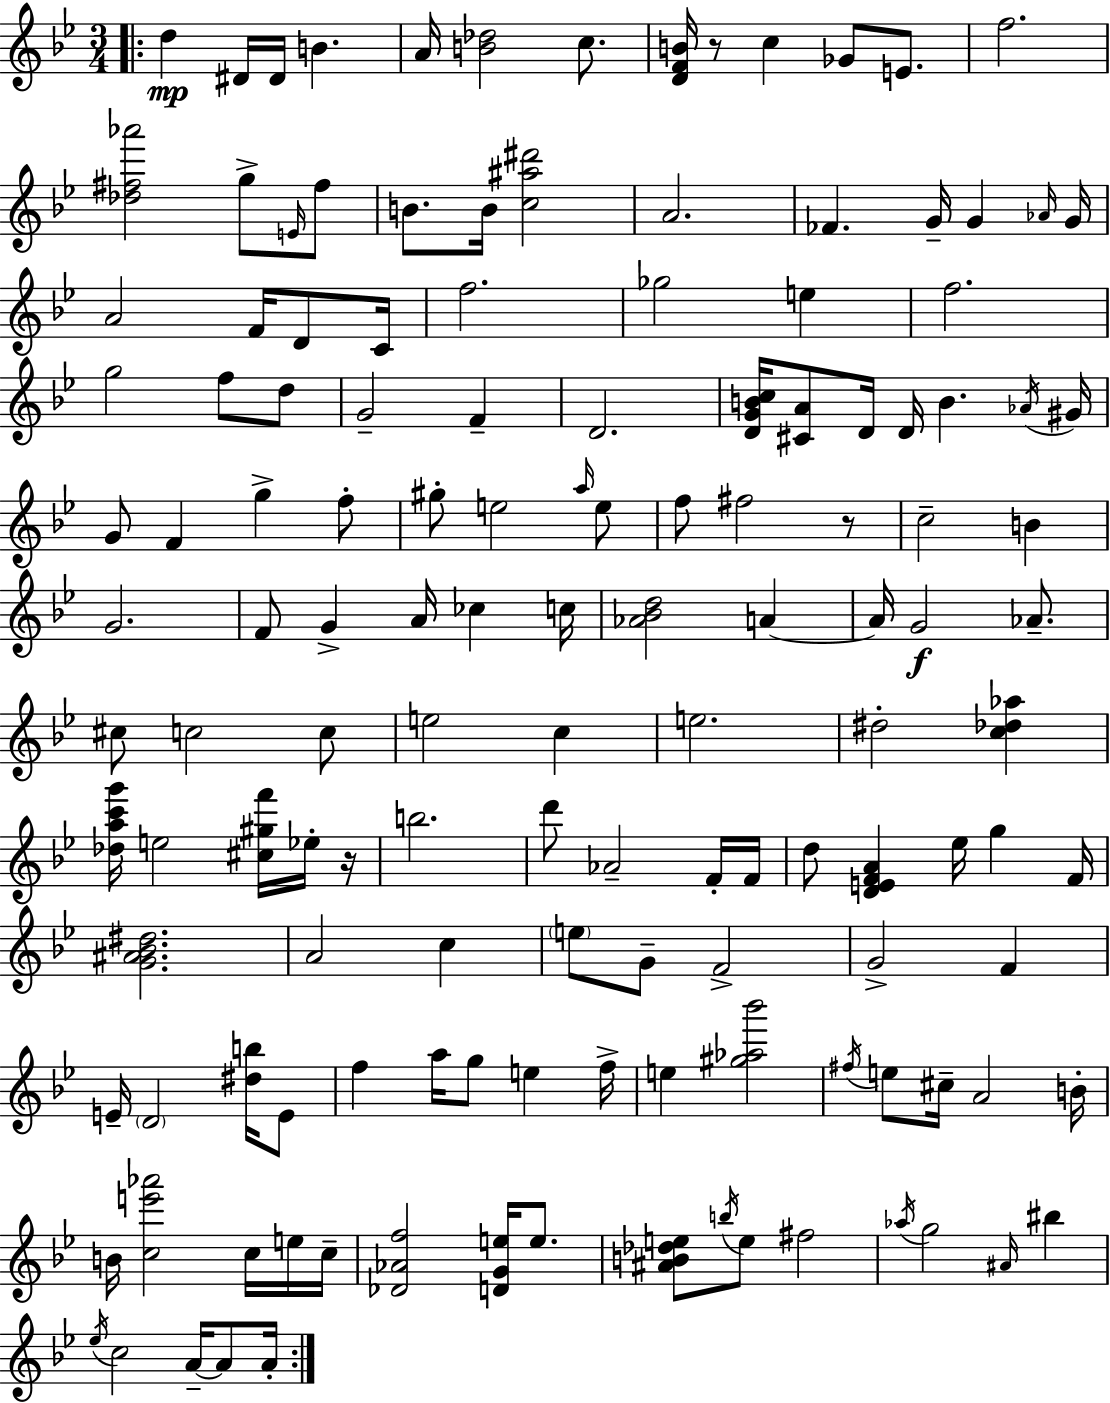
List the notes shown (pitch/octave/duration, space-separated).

D5/q D#4/s D#4/s B4/q. A4/s [B4,Db5]/h C5/e. [D4,F4,B4]/s R/e C5/q Gb4/e E4/e. F5/h. [Db5,F#5,Ab6]/h G5/e {E4/s} F#5/e B4/e. B4/s [C5,A#5,D#6]/h A4/h. Fb4/q. G4/s G4/q {Ab4/s} G4/s A4/h F4/s D4/e C4/s F5/h. Gb5/h E5/q F5/h. G5/h F5/e D5/e G4/h F4/q D4/h. [D4,G4,B4,C5]/s [C#4,A4]/e D4/s D4/s B4/q. {Ab4/s} G#4/s G4/e F4/q G5/q F5/e G#5/e E5/h {A5/s} E5/e F5/e F#5/h R/e C5/h B4/q G4/h. F4/e G4/q A4/s Cb5/q C5/s [Ab4,Bb4,D5]/h A4/q A4/s G4/h Ab4/e. C#5/e C5/h C5/e E5/h C5/q E5/h. D#5/h [C5,Db5,Ab5]/q [Db5,A5,C6,G6]/s E5/h [C#5,G#5,F6]/s Eb5/s R/s B5/h. D6/e Ab4/h F4/s F4/s D5/e [D4,E4,F4,A4]/q Eb5/s G5/q F4/s [G4,A#4,Bb4,D#5]/h. A4/h C5/q E5/e G4/e F4/h G4/h F4/q E4/s D4/h [D#5,B5]/s E4/e F5/q A5/s G5/e E5/q F5/s E5/q [G#5,Ab5,Bb6]/h {F#5/s} E5/e C#5/s A4/h B4/s B4/s [C5,E6,Ab6]/h C5/s E5/s C5/s [Db4,Ab4,F5]/h [D4,G4,E5]/s E5/e. [A#4,B4,Db5,E5]/e {B5/s} E5/e F#5/h {Ab5/s} G5/h {A#4/s} B#5/q {Eb5/s} C5/h A4/s A4/e A4/s